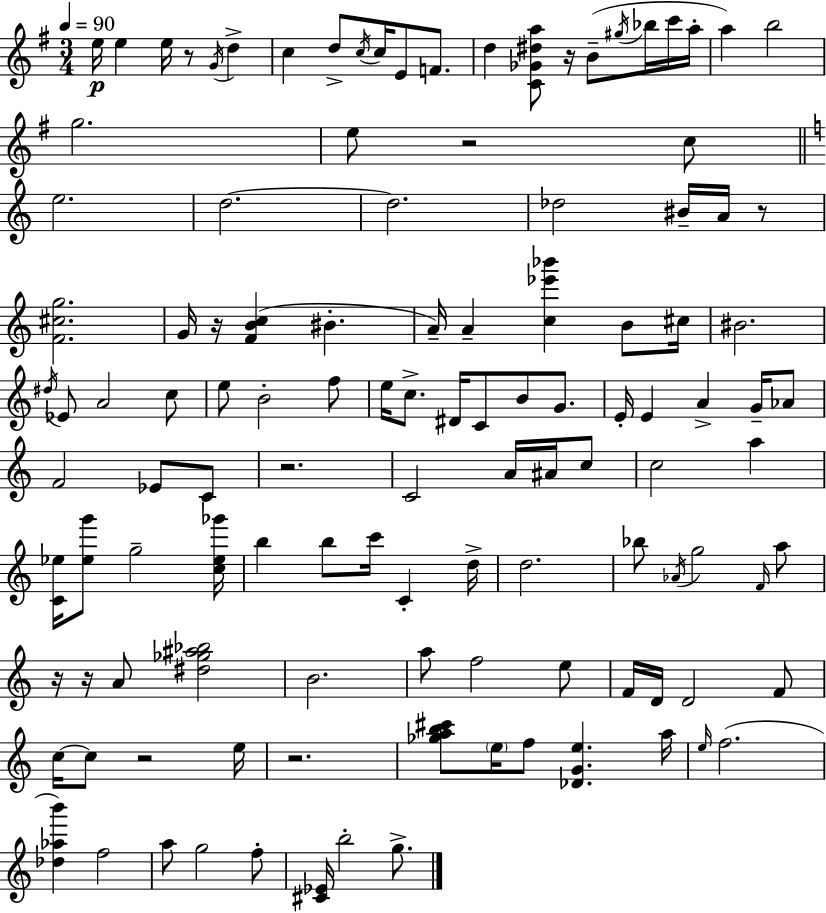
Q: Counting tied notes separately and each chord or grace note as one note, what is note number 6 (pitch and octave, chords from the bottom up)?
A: C5